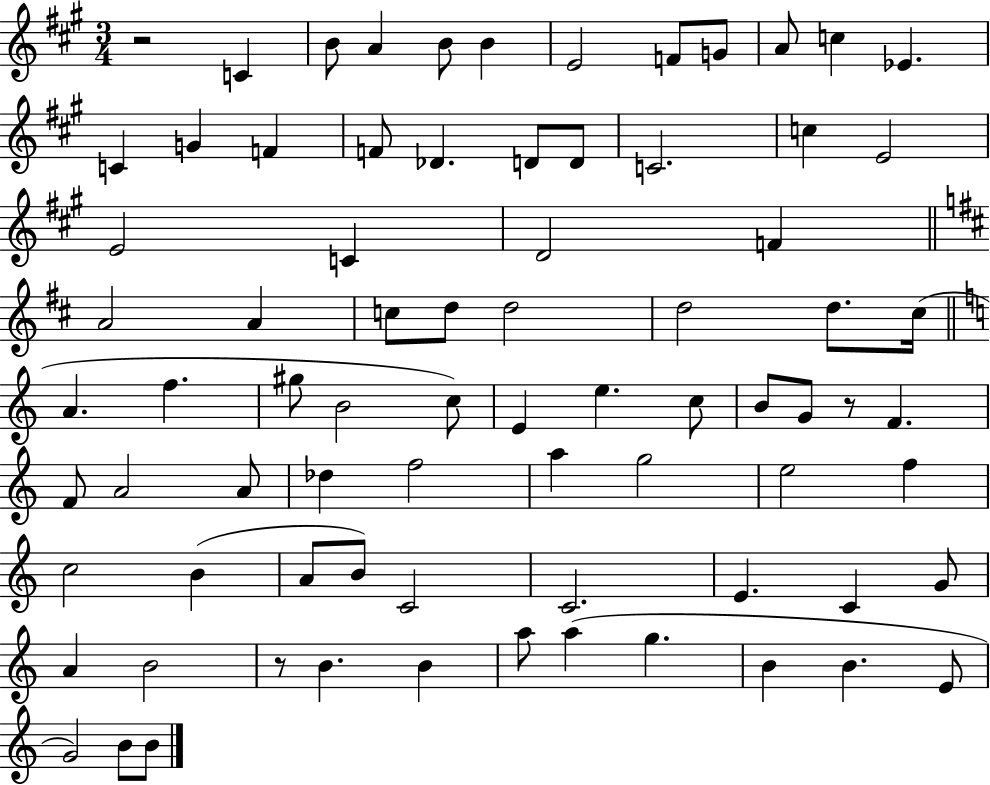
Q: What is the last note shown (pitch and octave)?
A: B4